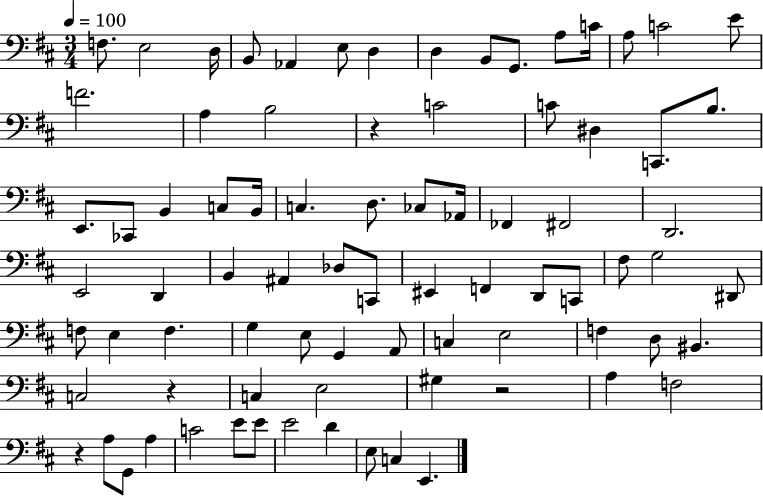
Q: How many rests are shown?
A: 4